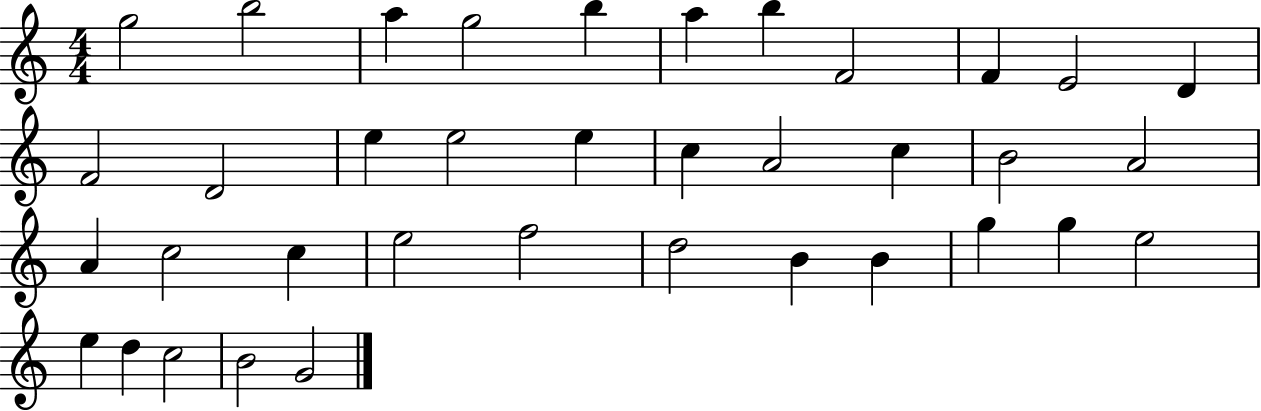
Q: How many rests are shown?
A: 0